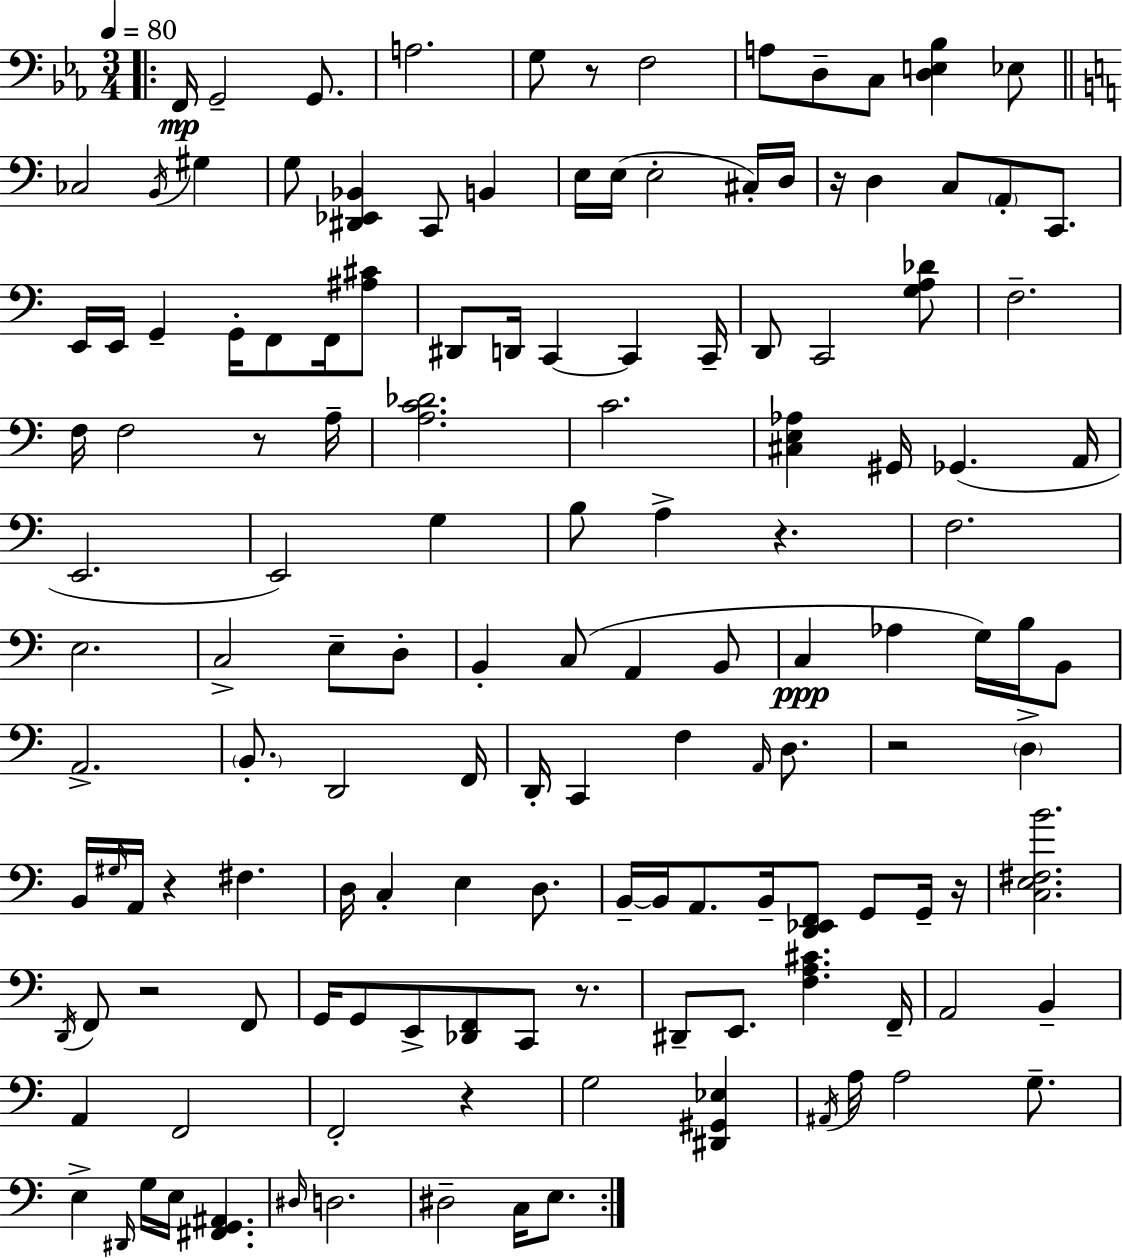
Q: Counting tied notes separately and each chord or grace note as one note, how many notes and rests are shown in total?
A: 140